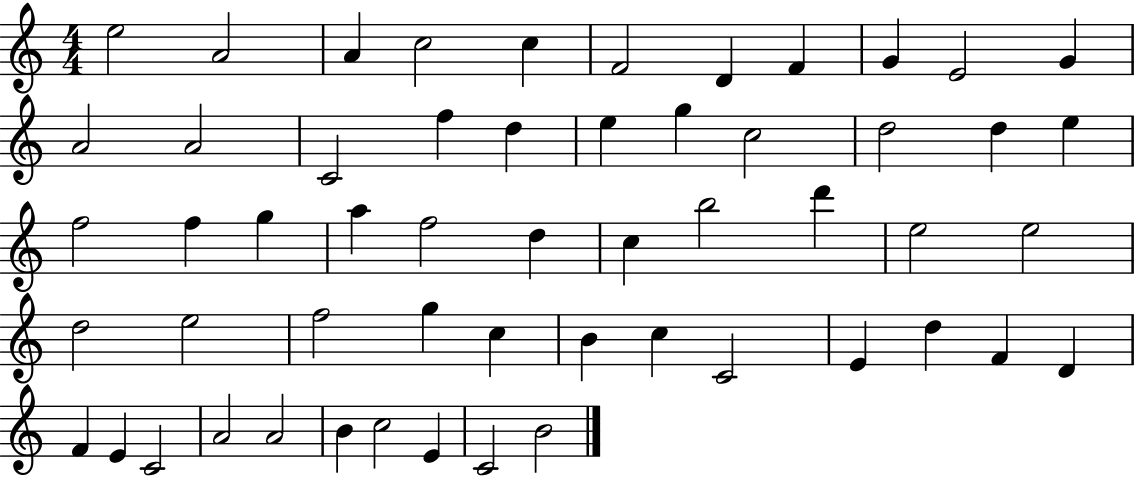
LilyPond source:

{
  \clef treble
  \numericTimeSignature
  \time 4/4
  \key c \major
  e''2 a'2 | a'4 c''2 c''4 | f'2 d'4 f'4 | g'4 e'2 g'4 | \break a'2 a'2 | c'2 f''4 d''4 | e''4 g''4 c''2 | d''2 d''4 e''4 | \break f''2 f''4 g''4 | a''4 f''2 d''4 | c''4 b''2 d'''4 | e''2 e''2 | \break d''2 e''2 | f''2 g''4 c''4 | b'4 c''4 c'2 | e'4 d''4 f'4 d'4 | \break f'4 e'4 c'2 | a'2 a'2 | b'4 c''2 e'4 | c'2 b'2 | \break \bar "|."
}